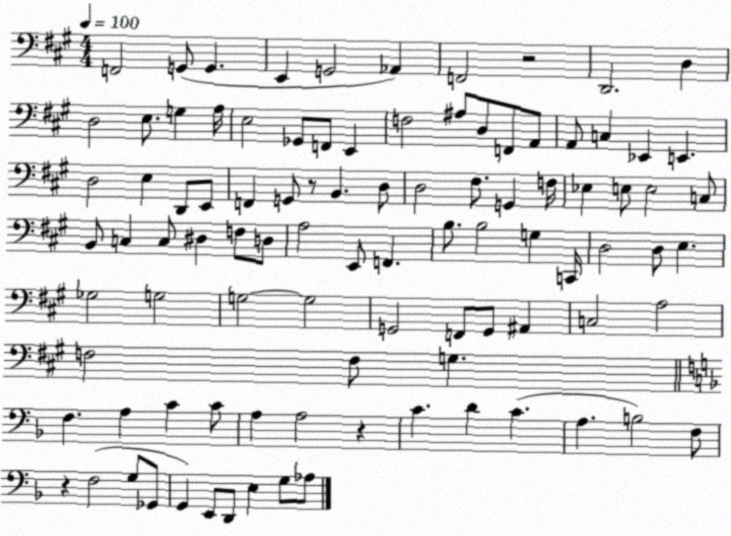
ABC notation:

X:1
T:
M:4/4
L:1/8
Q:1/4=100
K:A clef=bass
=F,,4 (=G,, =G,,3 | E,,2 =G,,4 _A,,2) | =F,,4 z4 | D,,6 D,2 |
D,4 E,3/2 =G,2 A,/2 | E,4 _G,, =F,, E,,2 | =F,4 ^A, D, =F,, =A,, | A,, =C,2 _E,,2 =E,,3 |
D,4 E,2 D,, E,, | =F,,2 =G,, z B,,3 D, | D,4 F,3/2 =G,,2 =F,/2 | _E,2 =E, =E,4 =C, |
B,, =C,2 =C, ^D,2 =F, =D, | A,4 E,, =F,,3 | B,3/2 B,4 =G,2 =C,,/2 | D,4 D, E,3 |
_G,4 =G,4 | =G,4- =G,4 | =G,,4 =F,, =G,, ^A,,2 | =C,4 A,4 |
=F,4 =F, =G,3 ||
K:F clef=bass
F,3 A,2 C2 C | A,2 A,4 z2 | C3 D2 (C3 | A,3 =B,4) F, |
z2 (F,4 G, _G,, | G,,2) E,, D,, E,2 G, _A, |]